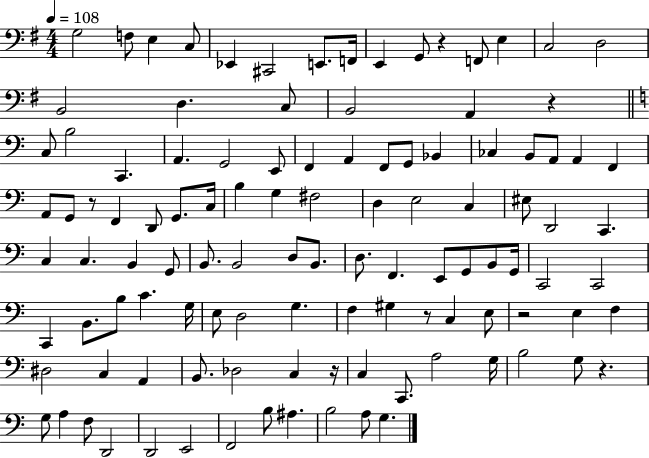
{
  \clef bass
  \numericTimeSignature
  \time 4/4
  \key g \major
  \tempo 4 = 108
  g2 f8 e4 c8 | ees,4 cis,2 e,8. f,16 | e,4 g,8 r4 f,8 e4 | c2 d2 | \break b,2 d4. c8 | b,2 a,4 r4 | \bar "||" \break \key c \major c8 b2 c,4. | a,4. g,2 e,8 | f,4 a,4 f,8 g,8 bes,4 | ces4 b,8 a,8 a,4 f,4 | \break a,8 g,8 r8 f,4 d,8 g,8. c16 | b4 g4 fis2 | d4 e2 c4 | eis8 d,2 c,4. | \break c4 c4. b,4 g,8 | b,8. b,2 d8 b,8. | d8. f,4. e,8 g,8 b,8 g,16 | c,2 c,2 | \break c,4 b,8. b8 c'4. g16 | e8 d2 g4. | f4 gis4 r8 c4 e8 | r2 e4 f4 | \break dis2 c4 a,4 | b,8. des2 c4 r16 | c4 c,8. a2 g16 | b2 g8 r4. | \break g8 a4 f8 d,2 | d,2 e,2 | f,2 b8 ais4. | b2 a8 g4. | \break \bar "|."
}